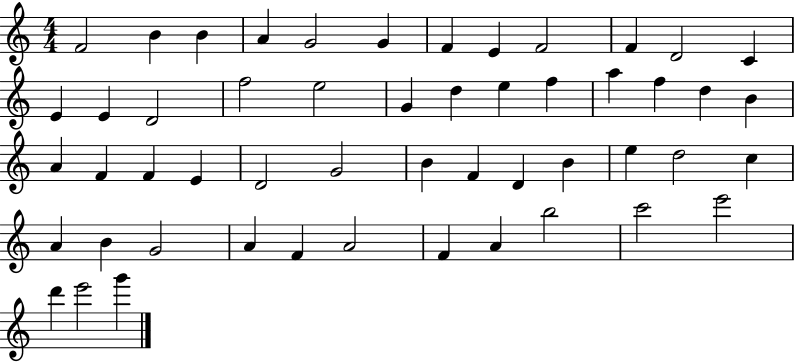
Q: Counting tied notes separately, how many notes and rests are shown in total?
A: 52